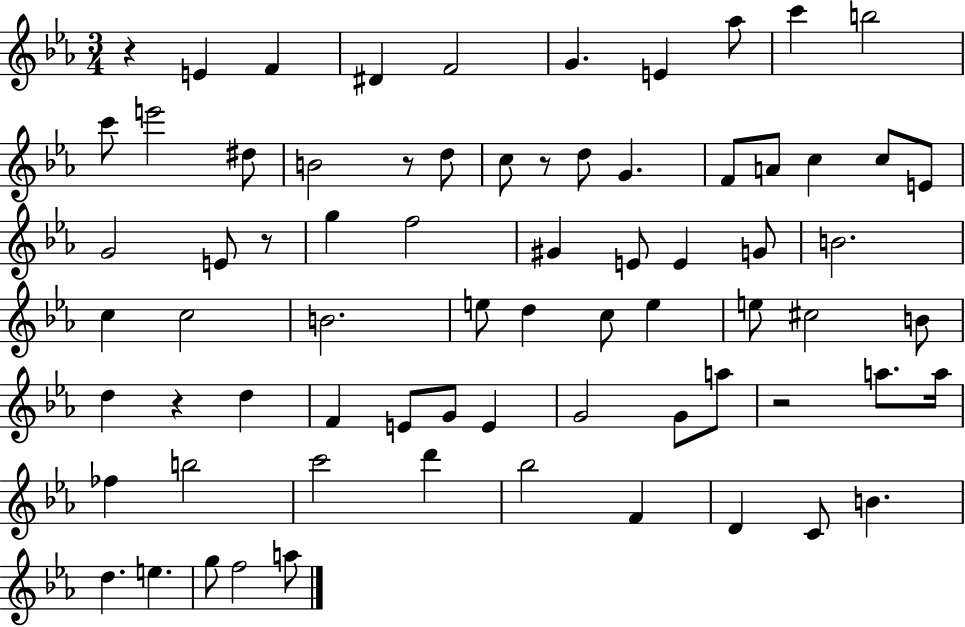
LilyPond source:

{
  \clef treble
  \numericTimeSignature
  \time 3/4
  \key ees \major
  r4 e'4 f'4 | dis'4 f'2 | g'4. e'4 aes''8 | c'''4 b''2 | \break c'''8 e'''2 dis''8 | b'2 r8 d''8 | c''8 r8 d''8 g'4. | f'8 a'8 c''4 c''8 e'8 | \break g'2 e'8 r8 | g''4 f''2 | gis'4 e'8 e'4 g'8 | b'2. | \break c''4 c''2 | b'2. | e''8 d''4 c''8 e''4 | e''8 cis''2 b'8 | \break d''4 r4 d''4 | f'4 e'8 g'8 e'4 | g'2 g'8 a''8 | r2 a''8. a''16 | \break fes''4 b''2 | c'''2 d'''4 | bes''2 f'4 | d'4 c'8 b'4. | \break d''4. e''4. | g''8 f''2 a''8 | \bar "|."
}